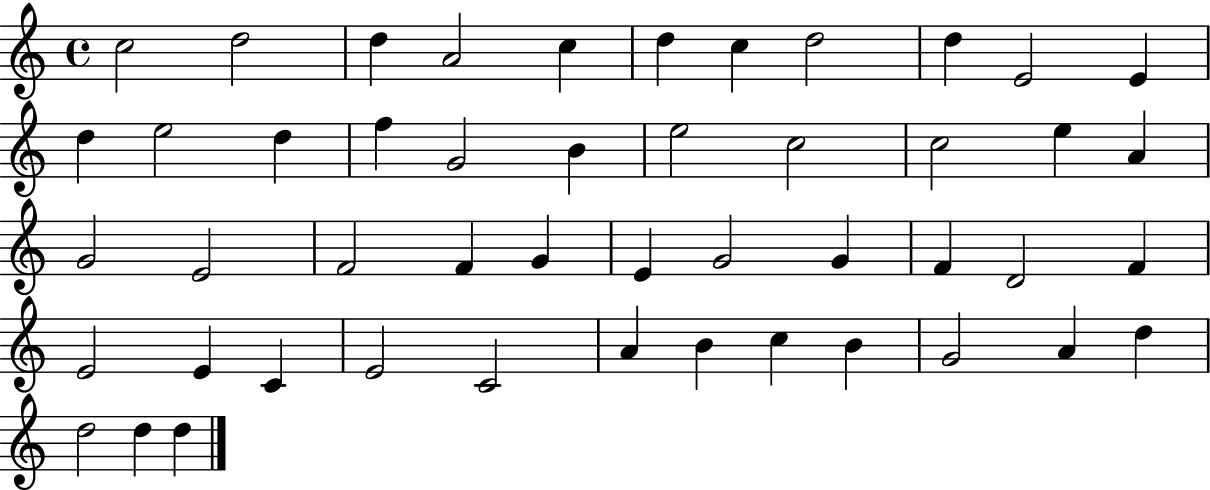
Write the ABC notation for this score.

X:1
T:
M:C
L:1/8
K:C
c4 d4 | d2 A4 c2 | d2 c2 d4 | d2 E4 E2 |
d2 e4 d2 | f2 G4 B2 | e4 c4 | c4 e2 A2 |
G4 E4 | F4 F2 G2 | E2 G4 G2 | F2 D4 F2 |
E4 E2 C2 | E4 C4 | A2 B2 c2 B2 | G4 A2 d2 |
d4 d2 d2 |]